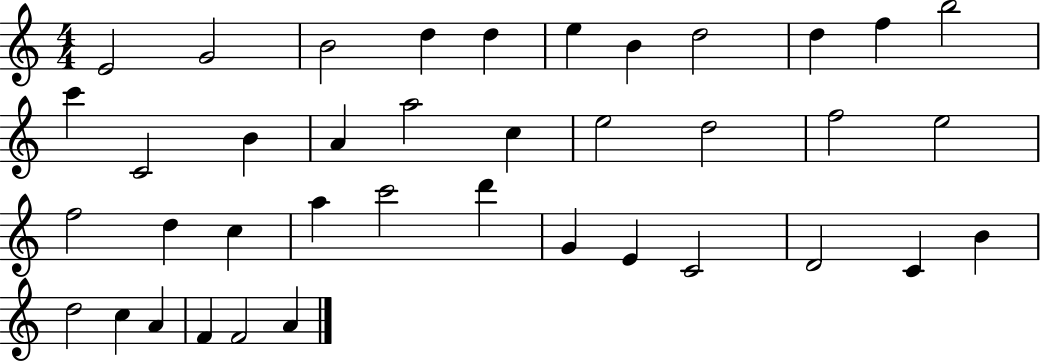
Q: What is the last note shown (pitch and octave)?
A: A4